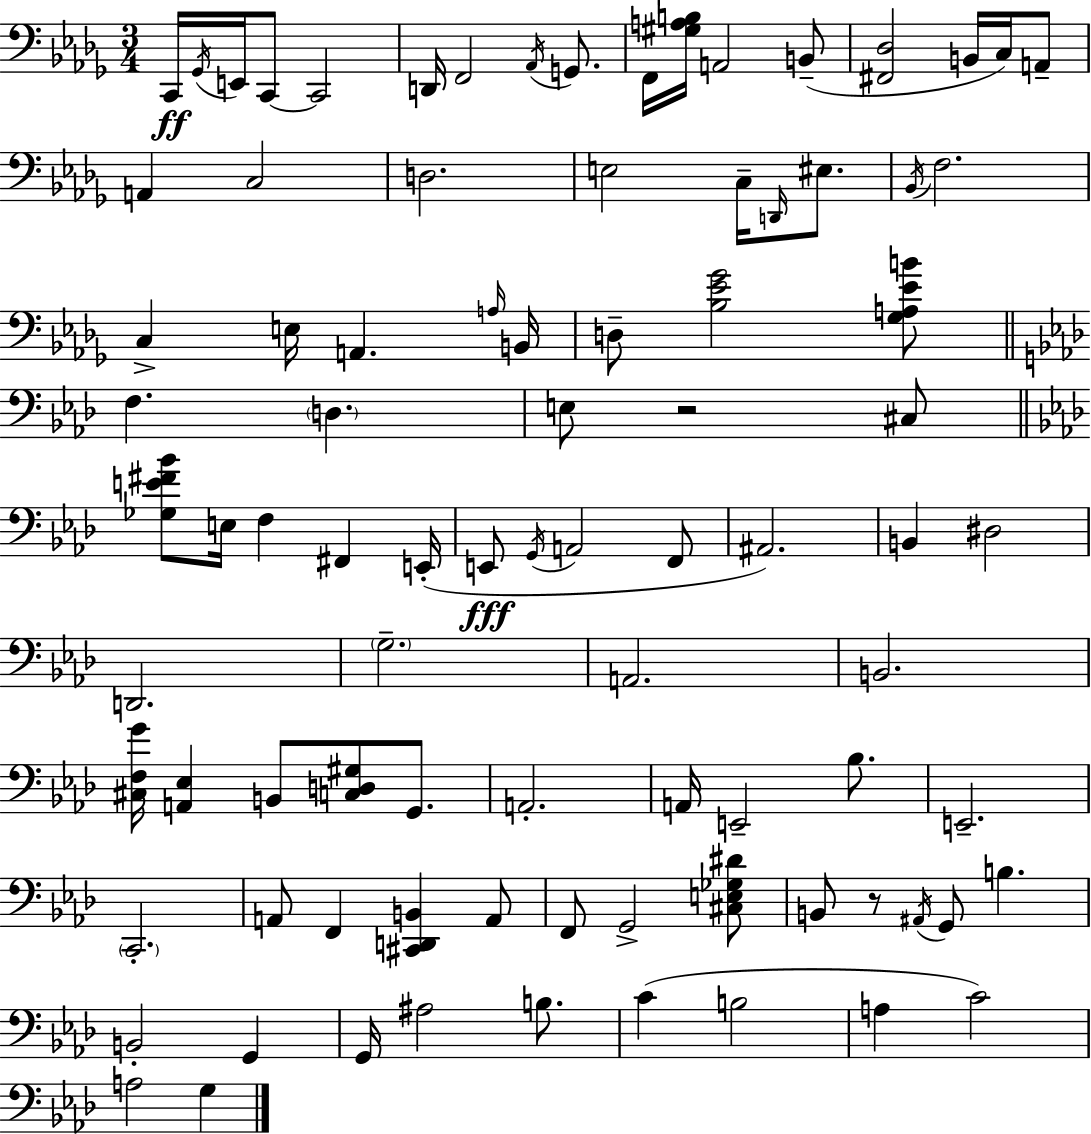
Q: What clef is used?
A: bass